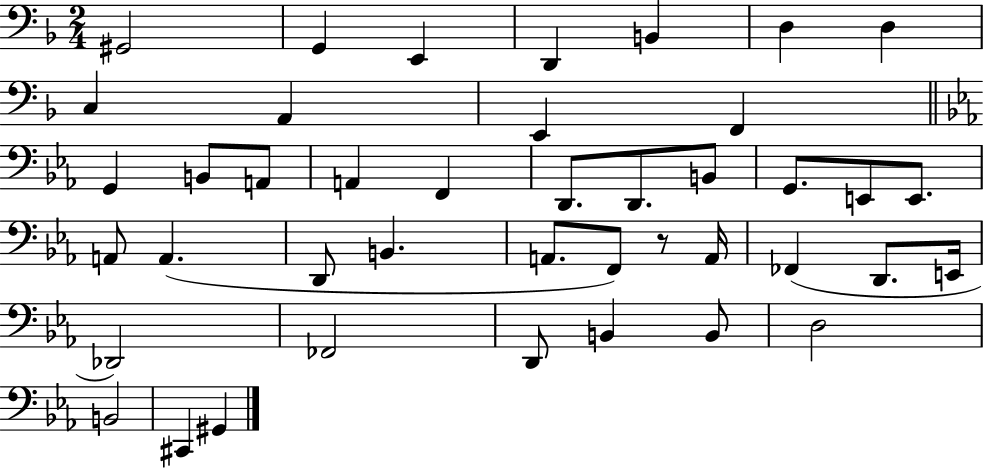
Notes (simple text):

G#2/h G2/q E2/q D2/q B2/q D3/q D3/q C3/q A2/q E2/q F2/q G2/q B2/e A2/e A2/q F2/q D2/e. D2/e. B2/e G2/e. E2/e E2/e. A2/e A2/q. D2/e B2/q. A2/e. F2/e R/e A2/s Fb2/q D2/e. E2/s Db2/h Fb2/h D2/e B2/q B2/e D3/h B2/h C#2/q G#2/q